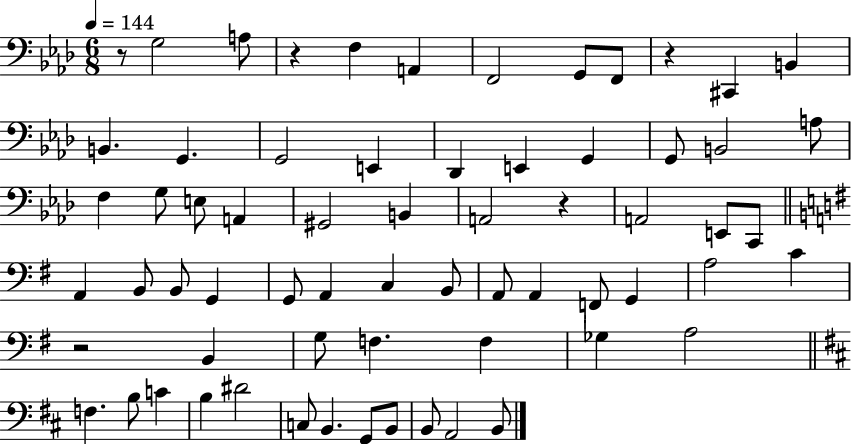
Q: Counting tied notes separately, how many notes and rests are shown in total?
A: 66